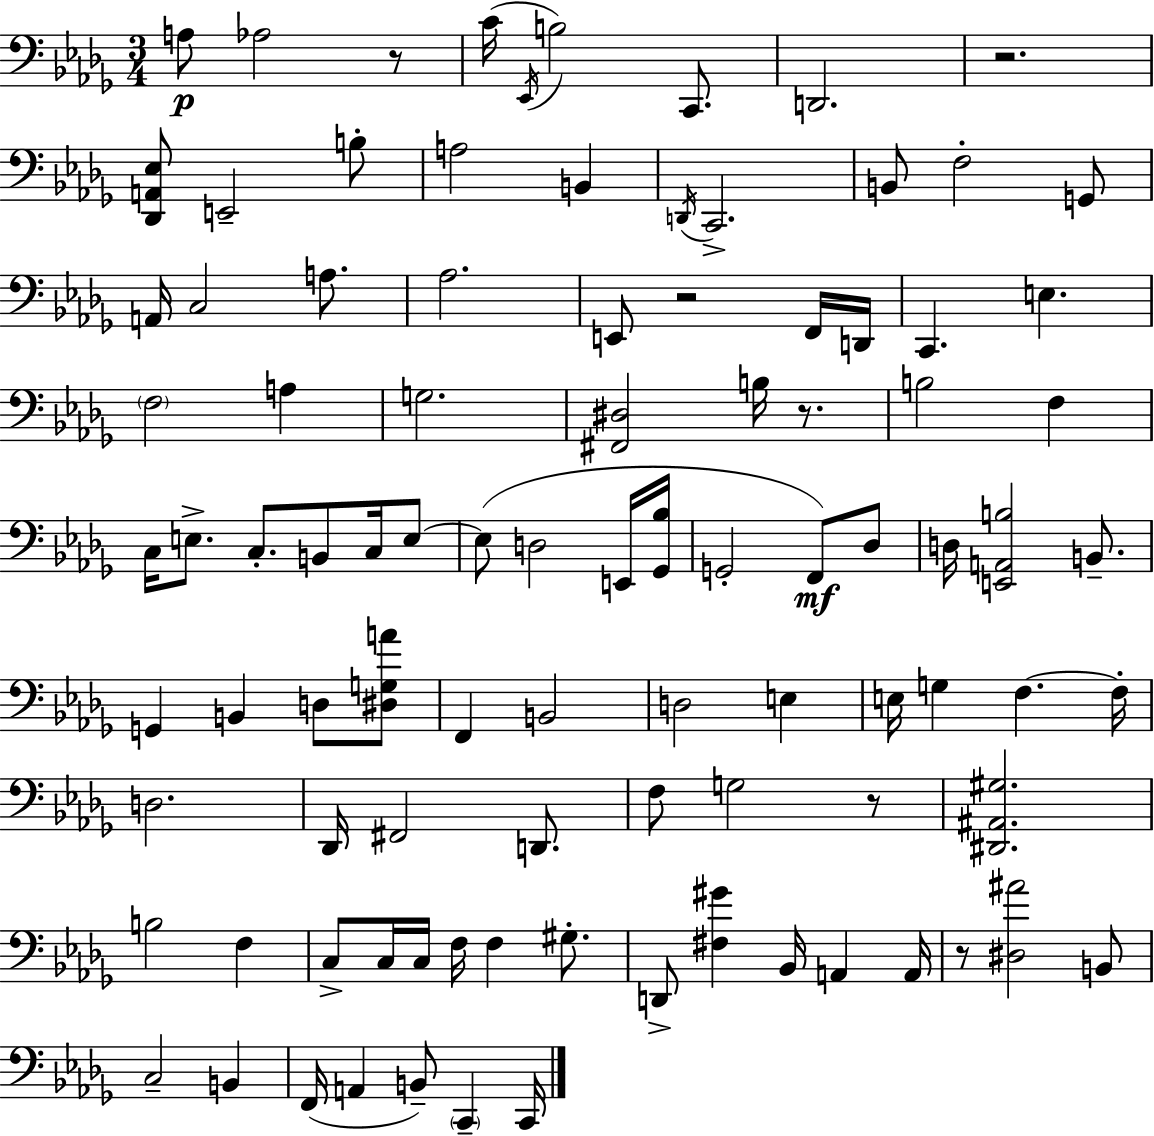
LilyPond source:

{
  \clef bass
  \numericTimeSignature
  \time 3/4
  \key bes \minor
  a8\p aes2 r8 | c'16( \acciaccatura { ees,16 } b2) c,8. | d,2. | r2. | \break <des, a, ees>8 e,2-- b8-. | a2 b,4 | \acciaccatura { d,16 } c,2.-> | b,8 f2-. g,8 | \break a,16 c2 a8. | aes2. | e,8 r2 f,16 d,16 | c,4. e4. | \break \parenthesize f2 a4 | g2. | <fis, dis>2 b16 r8. | b2 f4 | \break c16 e8.-> c8.-. b,8 c16 e8~ | e8( d2 e,16 <ges, bes>16 | g,2-. f,8\mf) des8 | d16 <e, a, b>2 b,8.-- | \break g,4 b,4 d8 <dis g a'>8 | f,4 b,2 | d2 e4 | e16 g4 f4.~ f16-. | \break d2. | des,16 fis,2 d,8. | f8 g2 r8 | <dis, ais, gis>2. | \break b2 f4 | c8-> c16 c16 f16 f4 gis8.-. | d,8-> <fis gis'>4 bes,16 a,4 a,16 | r8 <dis ais'>2 b,8 | \break c2-- b,4 | f,16( a,4 b,8--) \parenthesize c,4-- c,16 | \bar "|."
}